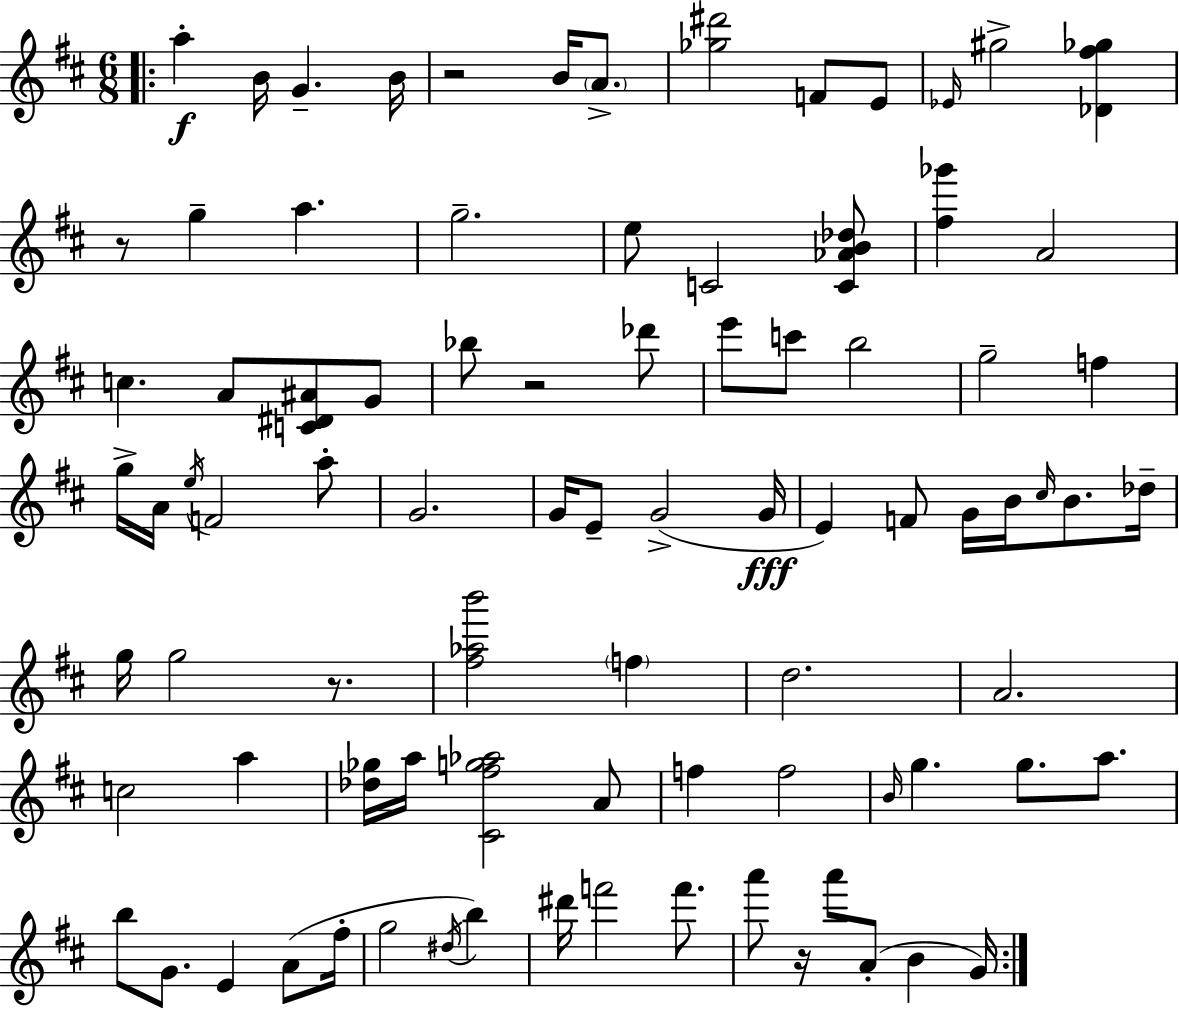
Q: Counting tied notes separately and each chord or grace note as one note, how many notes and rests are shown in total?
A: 87